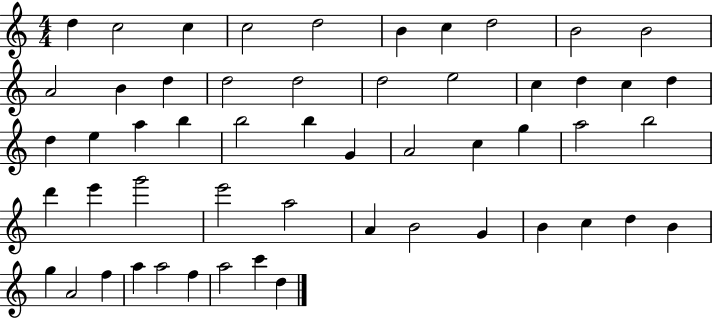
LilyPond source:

{
  \clef treble
  \numericTimeSignature
  \time 4/4
  \key c \major
  d''4 c''2 c''4 | c''2 d''2 | b'4 c''4 d''2 | b'2 b'2 | \break a'2 b'4 d''4 | d''2 d''2 | d''2 e''2 | c''4 d''4 c''4 d''4 | \break d''4 e''4 a''4 b''4 | b''2 b''4 g'4 | a'2 c''4 g''4 | a''2 b''2 | \break d'''4 e'''4 g'''2 | e'''2 a''2 | a'4 b'2 g'4 | b'4 c''4 d''4 b'4 | \break g''4 a'2 f''4 | a''4 a''2 f''4 | a''2 c'''4 d''4 | \bar "|."
}